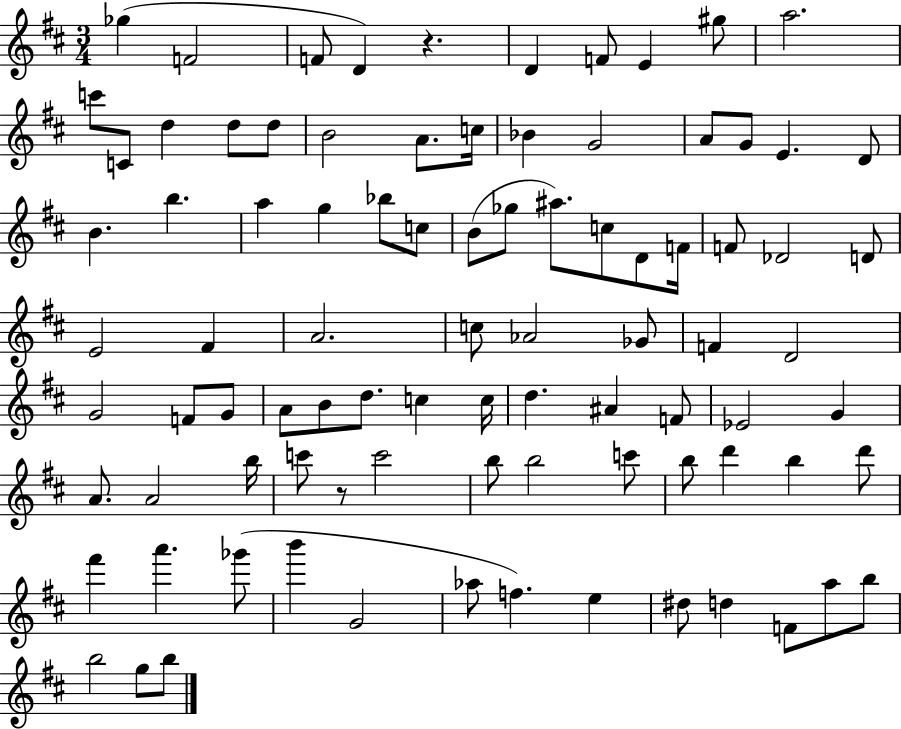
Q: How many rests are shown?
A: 2